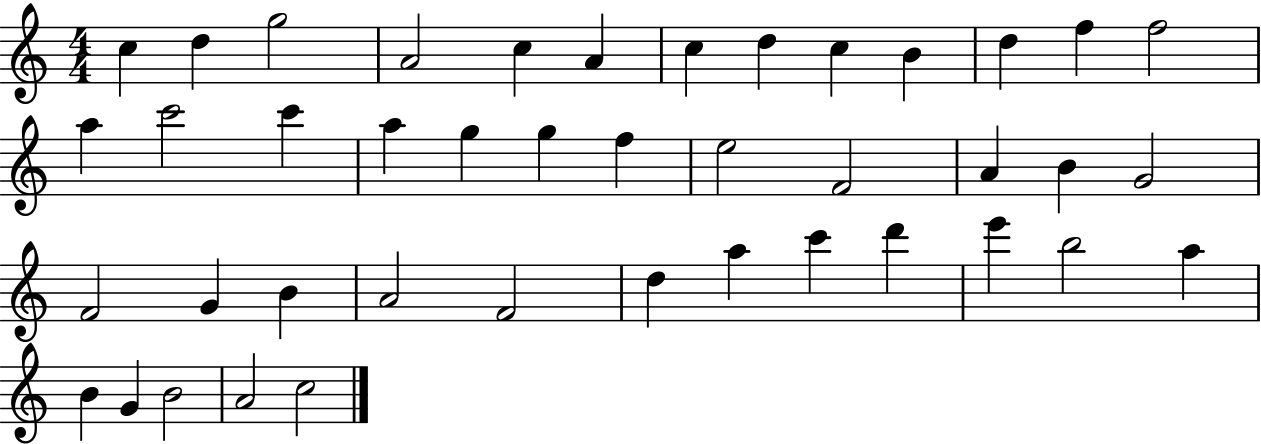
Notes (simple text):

C5/q D5/q G5/h A4/h C5/q A4/q C5/q D5/q C5/q B4/q D5/q F5/q F5/h A5/q C6/h C6/q A5/q G5/q G5/q F5/q E5/h F4/h A4/q B4/q G4/h F4/h G4/q B4/q A4/h F4/h D5/q A5/q C6/q D6/q E6/q B5/h A5/q B4/q G4/q B4/h A4/h C5/h